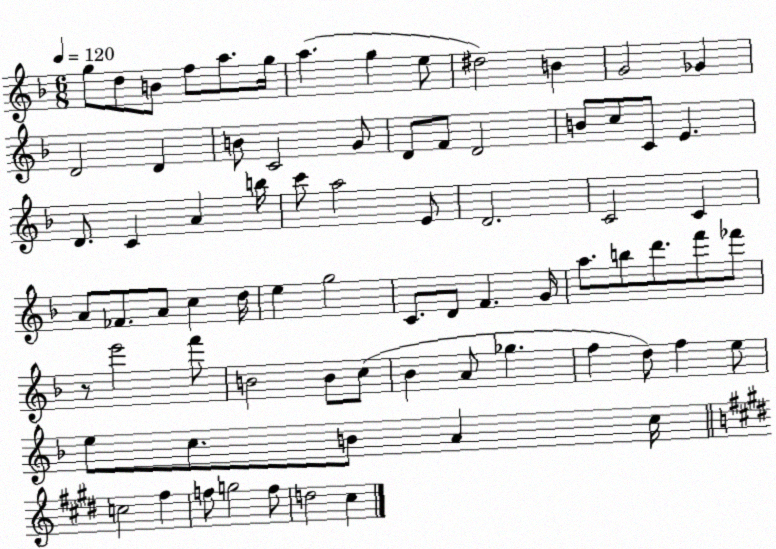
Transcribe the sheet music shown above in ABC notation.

X:1
T:
M:6/8
L:1/8
Q:1/4=120
K:F
g d =B f a3/2 g/2 | (a3 g2 e | ^d4) =B2 | G4 _G2 |
D4 D2 | =B C4 G | D F D4 | =B c C E3 |
D3/2 C2 A2 =b/2 | c' a4 E | D6 | C4 C2 |
A _F3/2 A c2 d/2 | e2 g4 | C3/2 D F3 G/2 | a3/2 =b d'3/2 f' _f' |
z e'4 f' | =B4 =B (c | B2 A _g3 | f2 d) f2 e |
e c3/2 =B A2 c/2 ||
K:E
=c4 f2 | =f =g4 =f | =d4 c2 |]